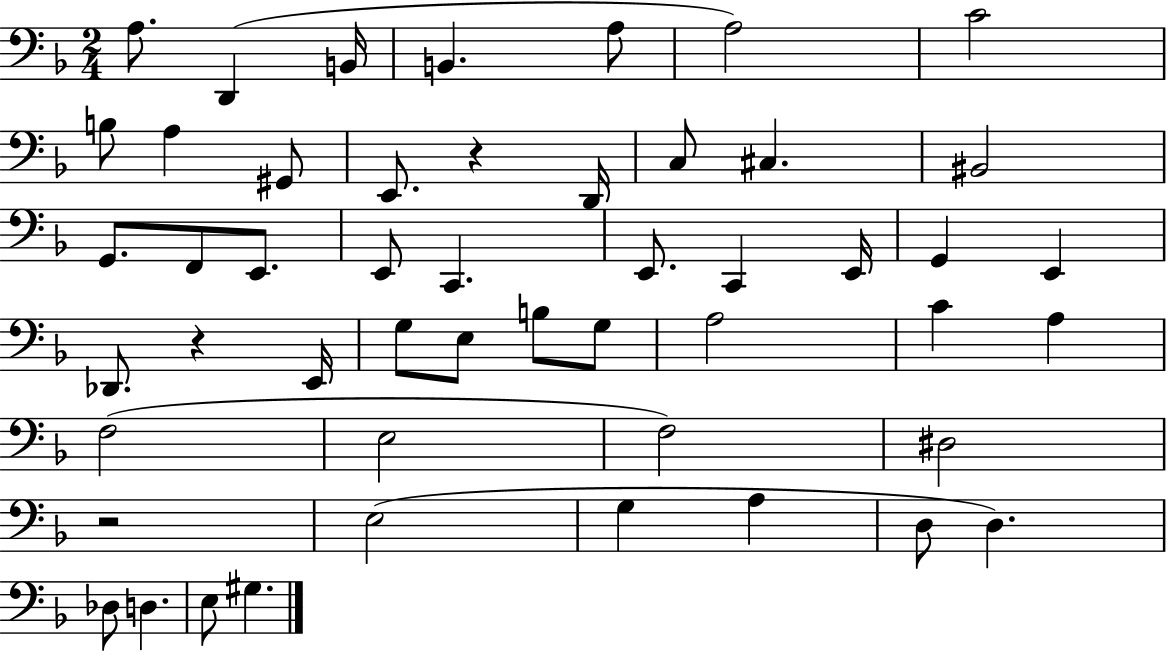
X:1
T:
M:2/4
L:1/8
K:F clef=bass
A,3/2 (D,,2 =B,,/2 | =B,,3 A, | A,4) | C4 |
=B, A,2 ^G,, | E,,3/2 z2 D,,/2 | C, ^C,3 | ^B,,4 |
G,,3/2 F,, E,,3/2 | E,, C,,3 | E,,3/2 C,,2 E,,/2 | G,,2 E,,2 |
_D,,3/2 z2 E,,/2 | G, E, =B, G, | A,4 | C2 A,2 |
(F,4 | E,4 | F,4) | ^D,4 |
z4 | (E,4 | G,2 A,2 | D, D,3) |
_D, =D,3 | E, ^G,3 |]